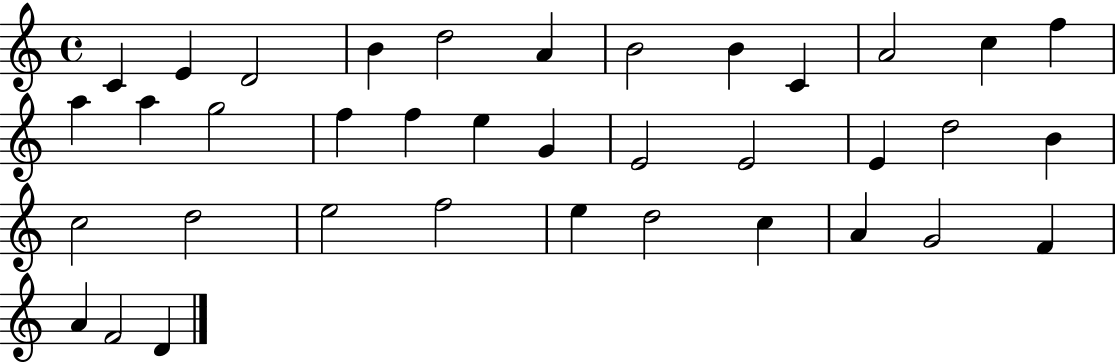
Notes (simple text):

C4/q E4/q D4/h B4/q D5/h A4/q B4/h B4/q C4/q A4/h C5/q F5/q A5/q A5/q G5/h F5/q F5/q E5/q G4/q E4/h E4/h E4/q D5/h B4/q C5/h D5/h E5/h F5/h E5/q D5/h C5/q A4/q G4/h F4/q A4/q F4/h D4/q